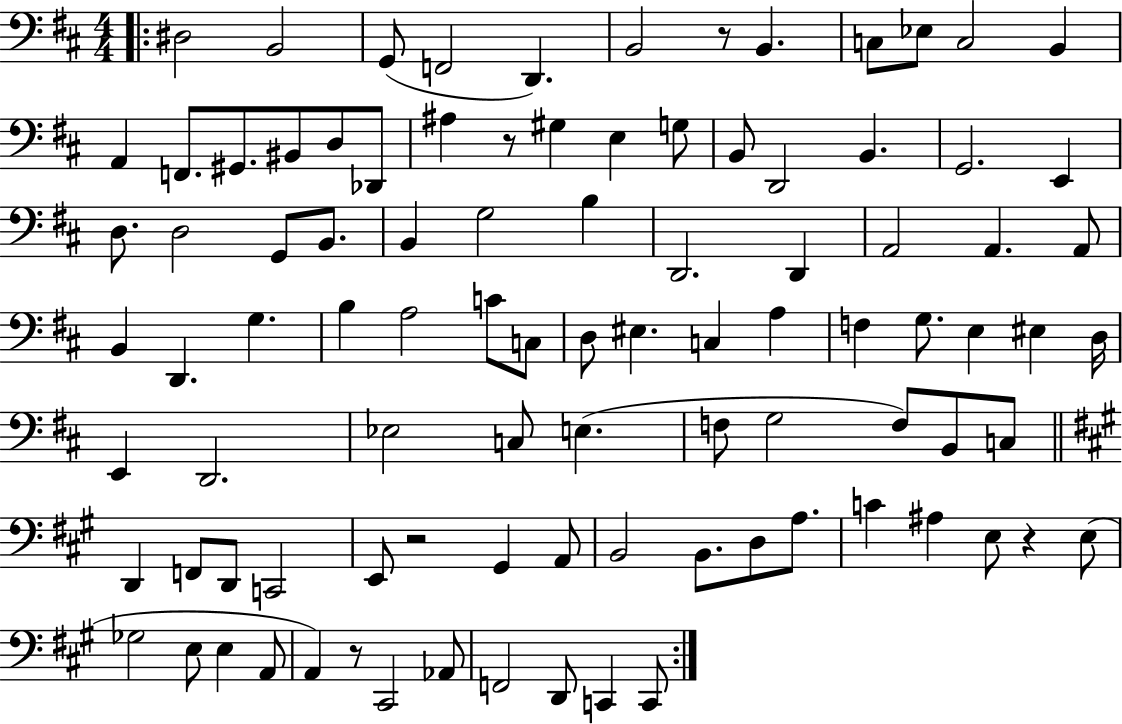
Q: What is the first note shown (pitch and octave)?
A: D#3